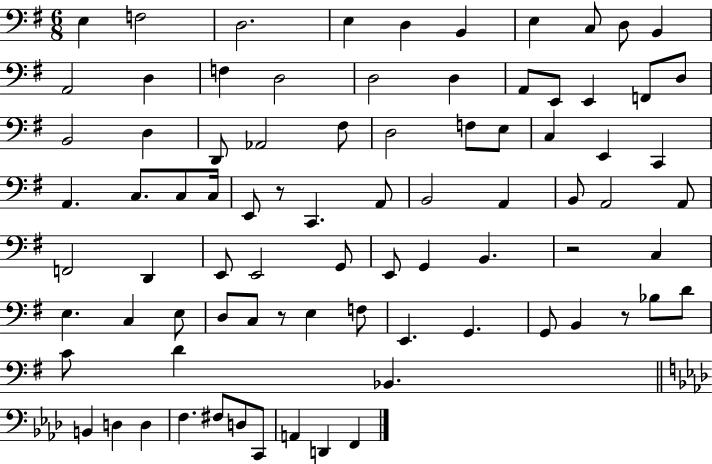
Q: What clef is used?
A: bass